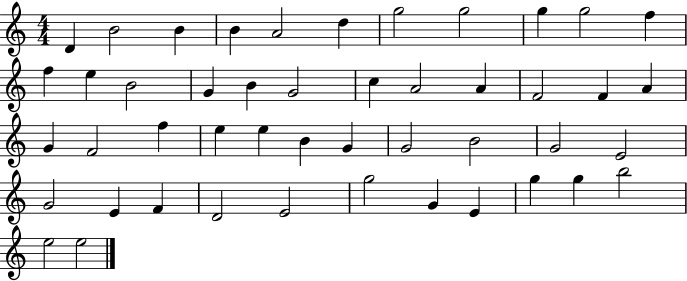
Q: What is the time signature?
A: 4/4